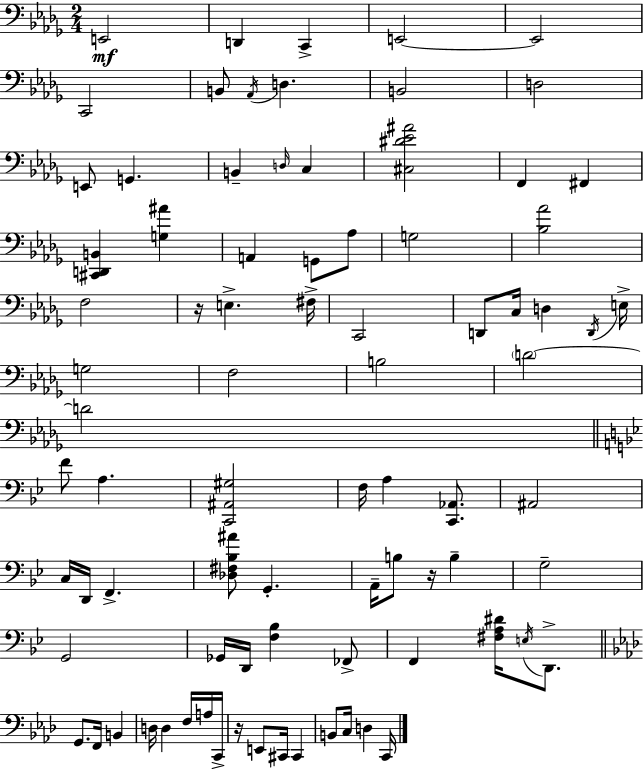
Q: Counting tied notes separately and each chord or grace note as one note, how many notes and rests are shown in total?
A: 83